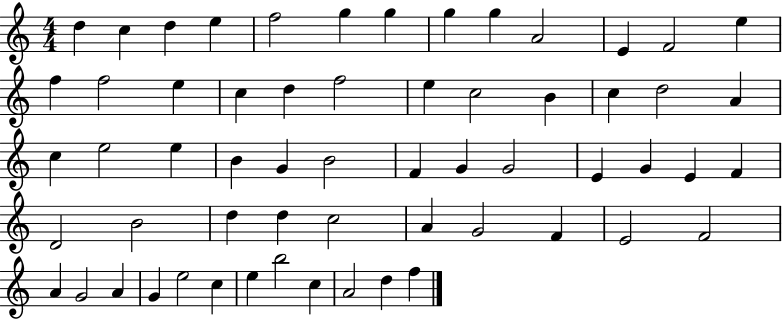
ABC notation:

X:1
T:
M:4/4
L:1/8
K:C
d2 c2 d2 e2 | f4 g2 g2 | g2 g2 A4 | E2 F4 e2 |
f2 f4 e2 | c2 d2 f4 | e2 c4 B2 | c2 d4 A2 |
c2 e4 e2 | B2 G2 B4 | F2 G2 G4 | E2 G2 E2 F2 |
D4 B4 | d2 d2 c4 | A2 G4 F2 | E4 F4 |
A2 G4 A2 | G2 e4 c2 | e2 b4 c2 | A4 d2 f2 |]